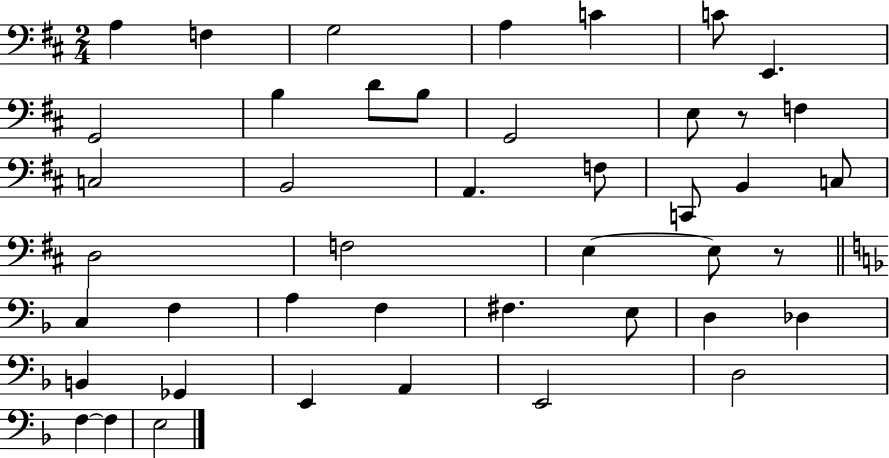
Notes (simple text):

A3/q F3/q G3/h A3/q C4/q C4/e E2/q. G2/h B3/q D4/e B3/e G2/h E3/e R/e F3/q C3/h B2/h A2/q. F3/e C2/e B2/q C3/e D3/h F3/h E3/q E3/e R/e C3/q F3/q A3/q F3/q F#3/q. E3/e D3/q Db3/q B2/q Gb2/q E2/q A2/q E2/h D3/h F3/q F3/q E3/h